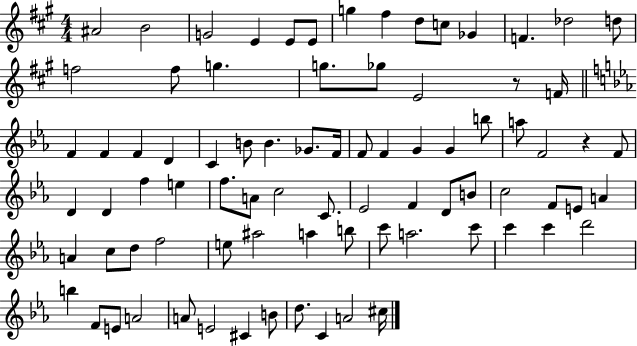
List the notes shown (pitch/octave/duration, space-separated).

A#4/h B4/h G4/h E4/q E4/e E4/e G5/q F#5/q D5/e C5/e Gb4/q F4/q. Db5/h D5/e F5/h F5/e G5/q. G5/e. Gb5/e E4/h R/e F4/s F4/q F4/q F4/q D4/q C4/q B4/e B4/q. Gb4/e. F4/s F4/e F4/q G4/q G4/q B5/e A5/e F4/h R/q F4/e D4/q D4/q F5/q E5/q F5/e. A4/e C5/h C4/e. Eb4/h F4/q D4/e B4/e C5/h F4/e E4/e A4/q A4/q C5/e D5/e F5/h E5/e A#5/h A5/q B5/e C6/e A5/h. C6/e C6/q C6/q D6/h B5/q F4/e E4/e A4/h A4/e E4/h C#4/q B4/e D5/e. C4/q A4/h C#5/s